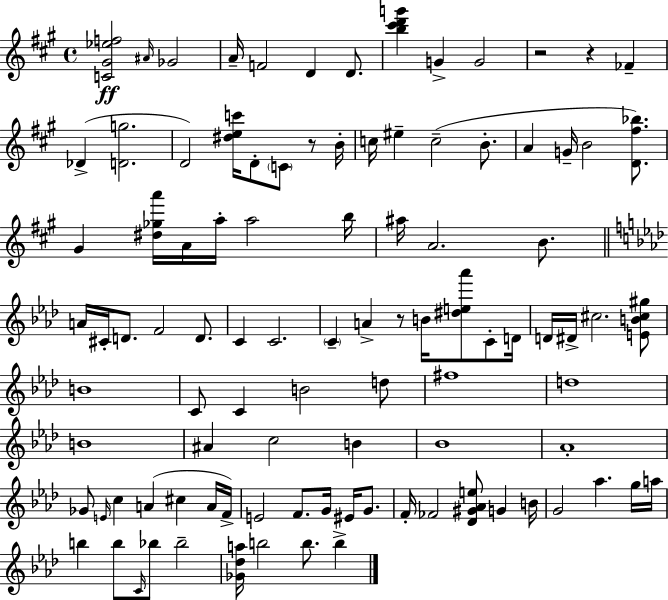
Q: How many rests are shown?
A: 4